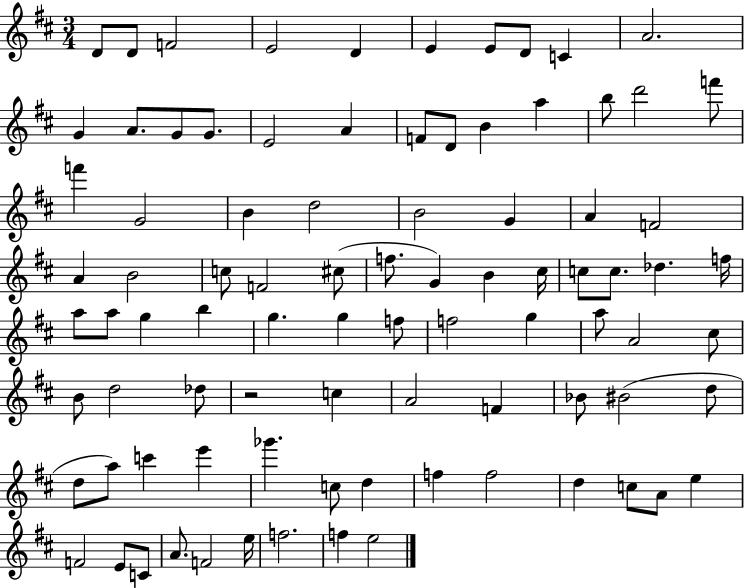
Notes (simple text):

D4/e D4/e F4/h E4/h D4/q E4/q E4/e D4/e C4/q A4/h. G4/q A4/e. G4/e G4/e. E4/h A4/q F4/e D4/e B4/q A5/q B5/e D6/h F6/e F6/q G4/h B4/q D5/h B4/h G4/q A4/q F4/h A4/q B4/h C5/e F4/h C#5/e F5/e. G4/q B4/q C#5/s C5/e C5/e. Db5/q. F5/s A5/e A5/e G5/q B5/q G5/q. G5/q F5/e F5/h G5/q A5/e A4/h C#5/e B4/e D5/h Db5/e R/h C5/q A4/h F4/q Bb4/e B#4/h D5/e D5/e A5/e C6/q E6/q Gb6/q. C5/e D5/q F5/q F5/h D5/q C5/e A4/e E5/q F4/h E4/e C4/e A4/e. F4/h E5/s F5/h. F5/q E5/h